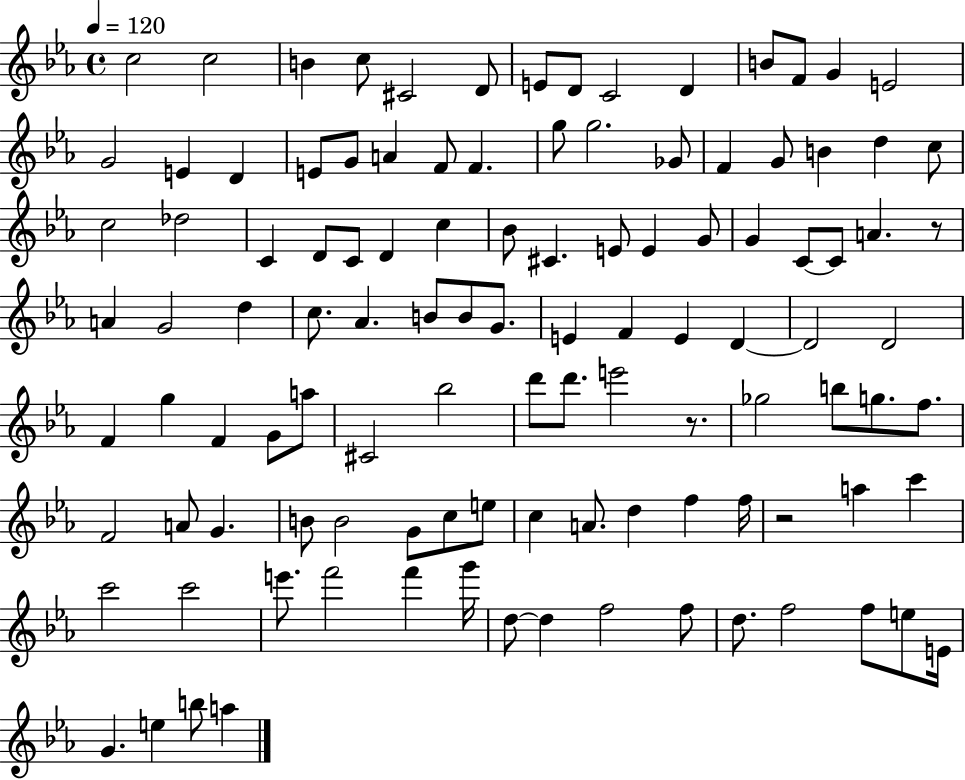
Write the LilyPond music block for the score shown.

{
  \clef treble
  \time 4/4
  \defaultTimeSignature
  \key ees \major
  \tempo 4 = 120
  c''2 c''2 | b'4 c''8 cis'2 d'8 | e'8 d'8 c'2 d'4 | b'8 f'8 g'4 e'2 | \break g'2 e'4 d'4 | e'8 g'8 a'4 f'8 f'4. | g''8 g''2. ges'8 | f'4 g'8 b'4 d''4 c''8 | \break c''2 des''2 | c'4 d'8 c'8 d'4 c''4 | bes'8 cis'4. e'8 e'4 g'8 | g'4 c'8~ c'8 a'4. r8 | \break a'4 g'2 d''4 | c''8. aes'4. b'8 b'8 g'8. | e'4 f'4 e'4 d'4~ | d'2 d'2 | \break f'4 g''4 f'4 g'8 a''8 | cis'2 bes''2 | d'''8 d'''8. e'''2 r8. | ges''2 b''8 g''8. f''8. | \break f'2 a'8 g'4. | b'8 b'2 g'8 c''8 e''8 | c''4 a'8. d''4 f''4 f''16 | r2 a''4 c'''4 | \break c'''2 c'''2 | e'''8. f'''2 f'''4 g'''16 | d''8~ d''4 f''2 f''8 | d''8. f''2 f''8 e''8 e'16 | \break g'4. e''4 b''8 a''4 | \bar "|."
}